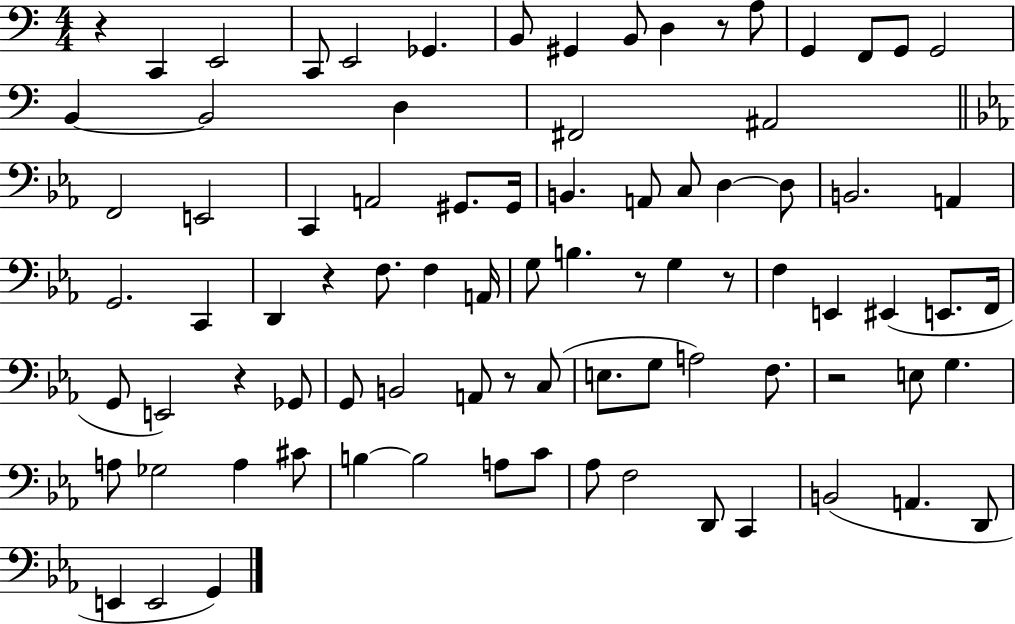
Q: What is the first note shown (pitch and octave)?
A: C2